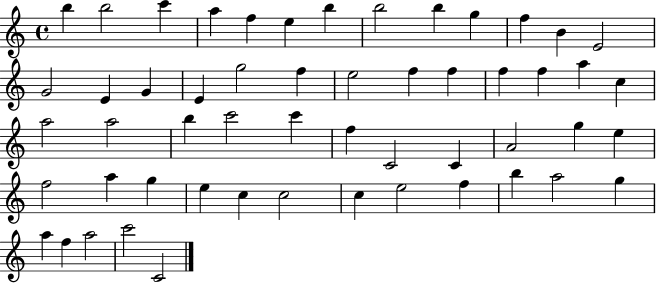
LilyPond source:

{
  \clef treble
  \time 4/4
  \defaultTimeSignature
  \key c \major
  b''4 b''2 c'''4 | a''4 f''4 e''4 b''4 | b''2 b''4 g''4 | f''4 b'4 e'2 | \break g'2 e'4 g'4 | e'4 g''2 f''4 | e''2 f''4 f''4 | f''4 f''4 a''4 c''4 | \break a''2 a''2 | b''4 c'''2 c'''4 | f''4 c'2 c'4 | a'2 g''4 e''4 | \break f''2 a''4 g''4 | e''4 c''4 c''2 | c''4 e''2 f''4 | b''4 a''2 g''4 | \break a''4 f''4 a''2 | c'''2 c'2 | \bar "|."
}